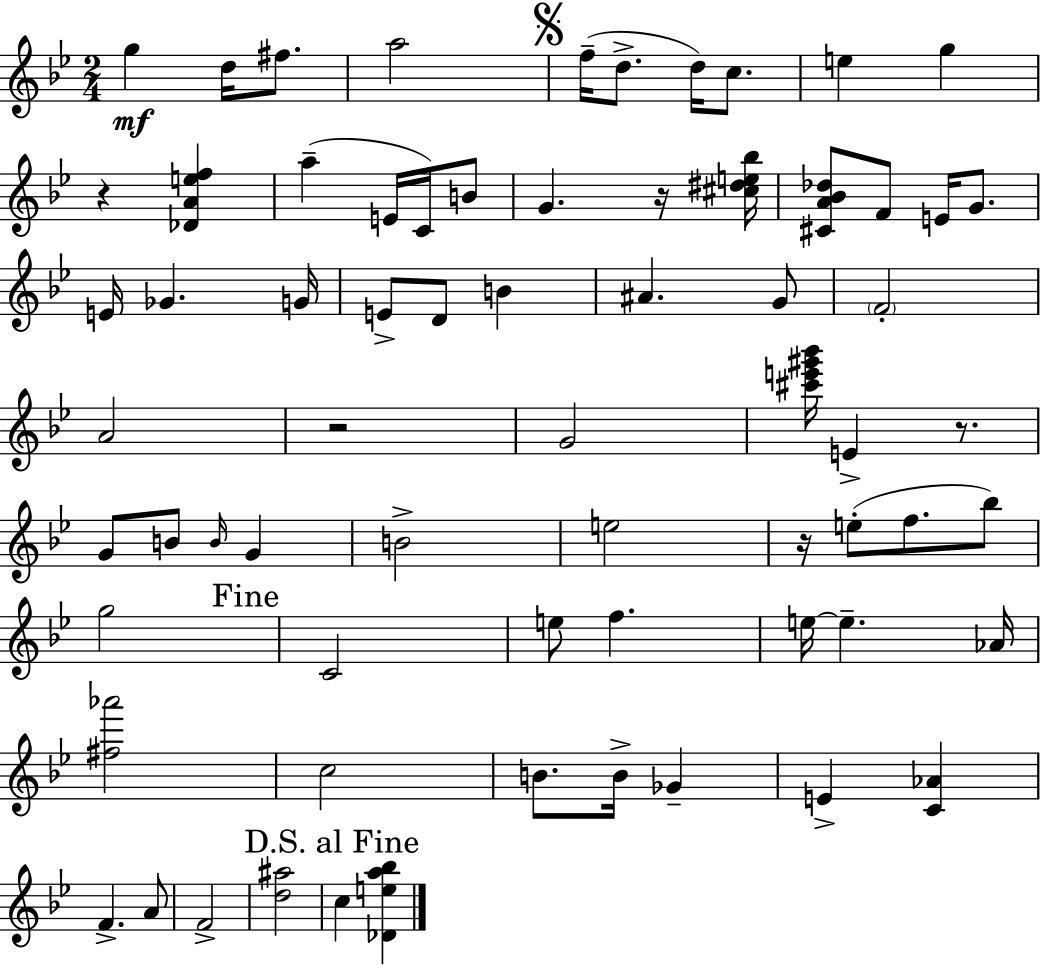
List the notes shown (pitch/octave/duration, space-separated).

G5/q D5/s F#5/e. A5/h F5/s D5/e. D5/s C5/e. E5/q G5/q R/q [Db4,A4,E5,F5]/q A5/q E4/s C4/s B4/e G4/q. R/s [C#5,D#5,E5,Bb5]/s [C#4,A4,Bb4,Db5]/e F4/e E4/s G4/e. E4/s Gb4/q. G4/s E4/e D4/e B4/q A#4/q. G4/e F4/h A4/h R/h G4/h [C#6,E6,G#6,Bb6]/s E4/q R/e. G4/e B4/e {B4/s} G4/q B4/h E5/h R/s E5/e F5/e. Bb5/e G5/h C4/h E5/e F5/q. E5/s E5/q. Ab4/s [F#5,Ab6]/h C5/h B4/e. B4/s Gb4/q E4/q [C4,Ab4]/q F4/q. A4/e F4/h [D5,A#5]/h C5/q [Db4,E5,A5,Bb5]/q